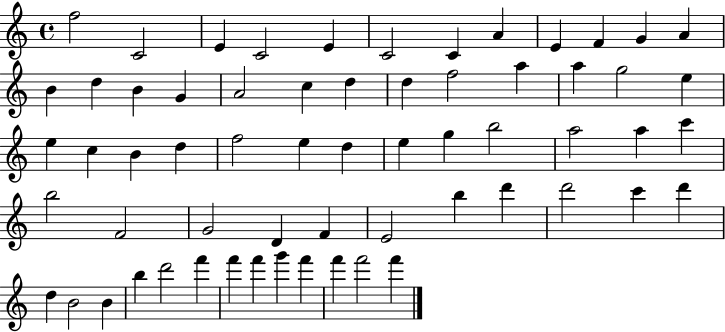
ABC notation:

X:1
T:
M:C
L:1/8
K:C
f4 C4 | E2 C4 E2 | C4 C2 A2 | E2 F2 G2 A2 |
B2 d2 B2 G2 | A4 c2 d2 | d2 f4 a2 | a2 g4 e2 |
e2 c2 B2 d2 | f4 e2 d2 | e2 g2 b4 | a4 a2 c'2 |
b4 F4 | G4 D2 F2 | E4 b2 d'2 | d'4 c'2 d'2 |
d2 B4 B2 | b2 d'4 f'2 | f'2 f'2 g'2 f'2 | f'2 f'4 f'2 |]